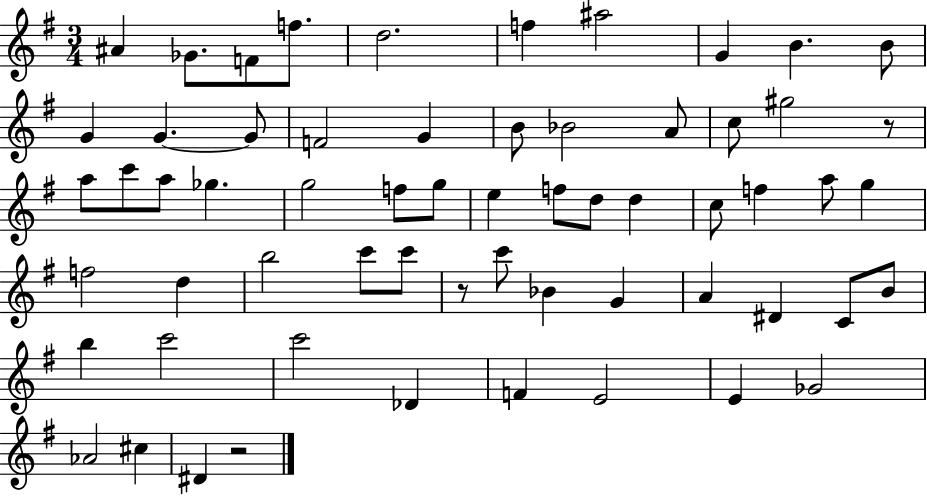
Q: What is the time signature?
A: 3/4